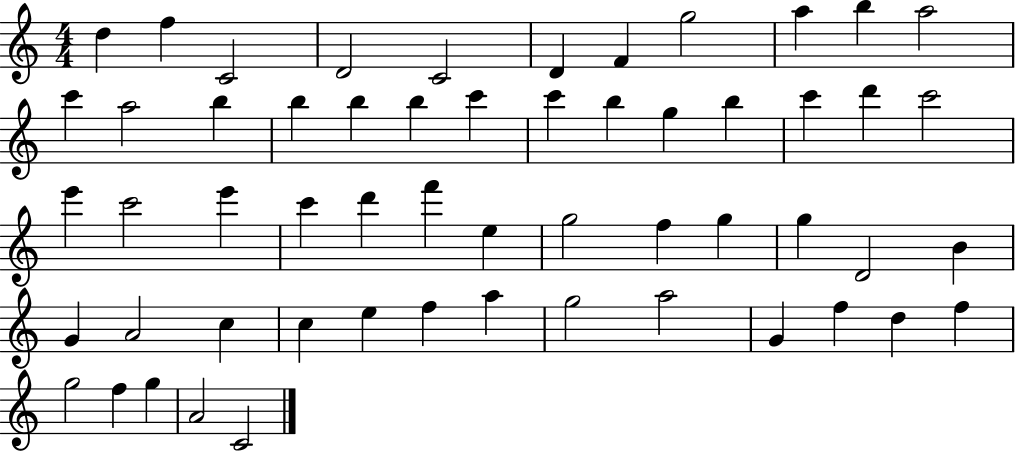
{
  \clef treble
  \numericTimeSignature
  \time 4/4
  \key c \major
  d''4 f''4 c'2 | d'2 c'2 | d'4 f'4 g''2 | a''4 b''4 a''2 | \break c'''4 a''2 b''4 | b''4 b''4 b''4 c'''4 | c'''4 b''4 g''4 b''4 | c'''4 d'''4 c'''2 | \break e'''4 c'''2 e'''4 | c'''4 d'''4 f'''4 e''4 | g''2 f''4 g''4 | g''4 d'2 b'4 | \break g'4 a'2 c''4 | c''4 e''4 f''4 a''4 | g''2 a''2 | g'4 f''4 d''4 f''4 | \break g''2 f''4 g''4 | a'2 c'2 | \bar "|."
}